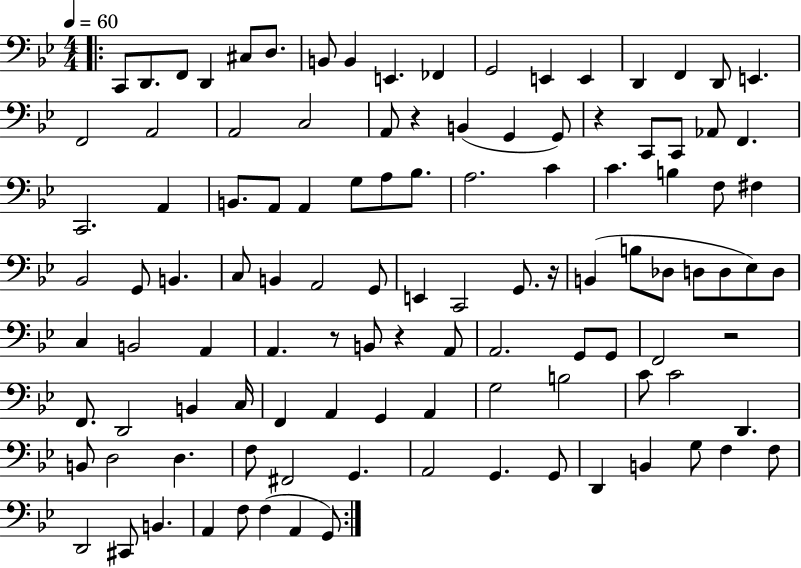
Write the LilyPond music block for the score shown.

{
  \clef bass
  \numericTimeSignature
  \time 4/4
  \key bes \major
  \tempo 4 = 60
  \repeat volta 2 { \bar ".|:" c,8 d,8. f,8 d,4 cis8 d8. | b,8 b,4 e,4. fes,4 | g,2 e,4 e,4 | d,4 f,4 d,8 e,4. | \break f,2 a,2 | a,2 c2 | a,8 r4 b,4( g,4 g,8) | r4 c,8 c,8 aes,8 f,4. | \break c,2. a,4 | b,8. a,8 a,4 g8 a8 bes8. | a2. c'4 | c'4. b4 f8 fis4 | \break bes,2 g,8 b,4. | c8 b,4 a,2 g,8 | e,4 c,2 g,8. r16 | b,4( b8 des8 d8 d8 ees8) d8 | \break c4 b,2 a,4 | a,4. r8 b,8 r4 a,8 | a,2. g,8 g,8 | f,2 r2 | \break f,8. d,2 b,4 c16 | f,4 a,4 g,4 a,4 | g2 b2 | c'8 c'2 d,4. | \break b,8 d2 d4. | f8 fis,2 g,4. | a,2 g,4. g,8 | d,4 b,4 g8 f4 f8 | \break d,2 cis,8 b,4. | a,4 f8 f4( a,4 g,8) | }
}